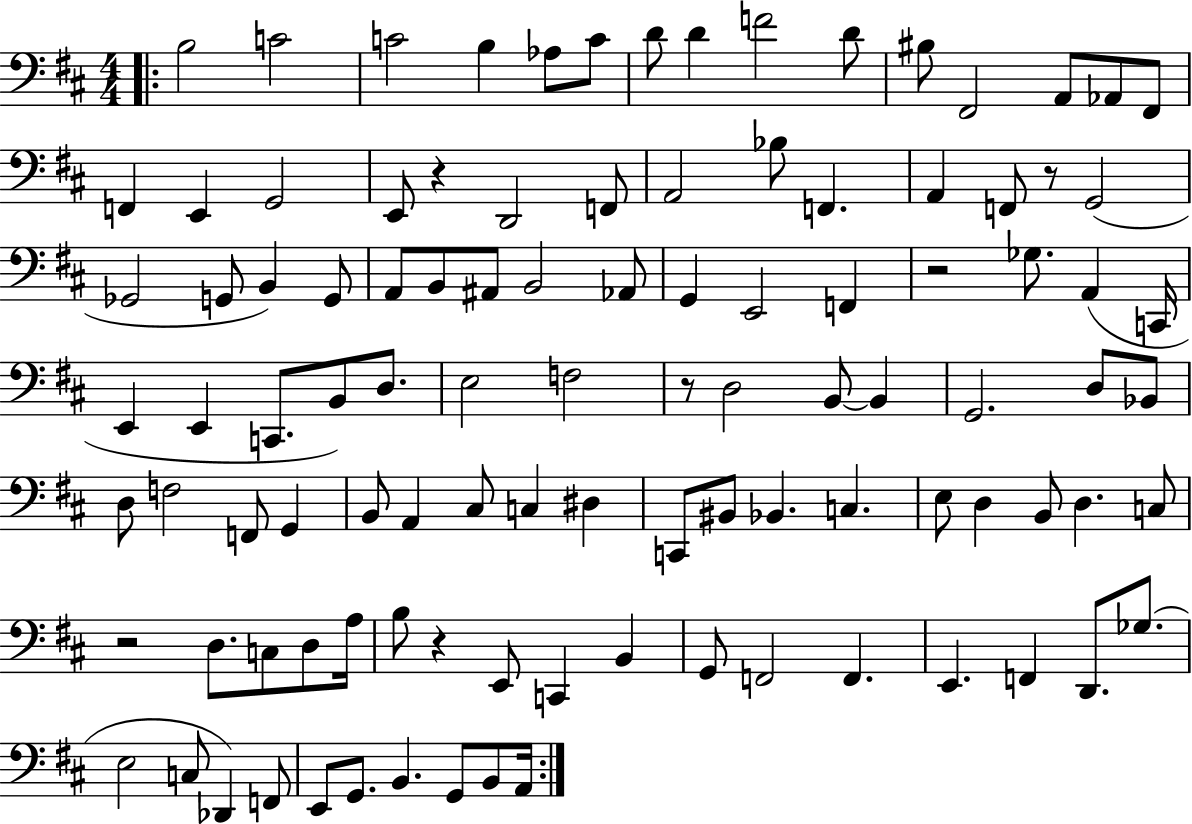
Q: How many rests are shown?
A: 6